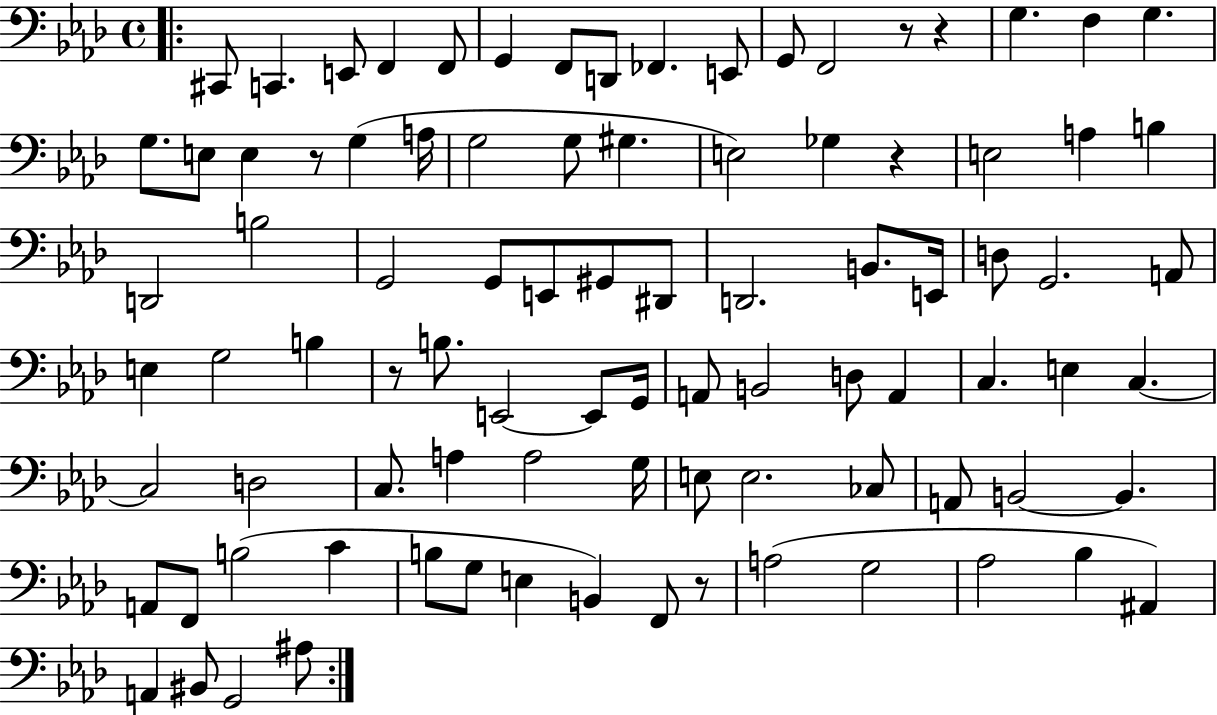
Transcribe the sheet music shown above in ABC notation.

X:1
T:
M:C
L:1/8
K:Ab clef=bass
|: ^C,, =C,,3 =E,, F,,2 F,, | G,,2 F,, =D,, _F,,3 =E,, | G,, F,,4 z z2 | G,3 F,2 G,3 |
G,3/2 =E, =E,2 z (G,2 =A,/2 | G,4 G, ^G,3 | =E,4) _G,2 z2 | =E,4 =A,2 =B,2 |
=D,,4 =B,4 | G,,4 G,, =E,, ^G,, ^D,, | =D,,6 =B,,3/2 =E,,/2 | =D, G,,6 =A,, |
=E,2 G,4 =B,2 | z =B,3/2 =E,,4- =E,, G,,/2 | =A,, =B,,4 =D, =A,,2 | C,3 =E,2 C,3- |
C,4 =D,4 | C,3/2 =A,2 =A,4 G,/2 | =E, =E,6 _C, | =A,, =B,,4- =B,,3 |
=A,, F,, (=B,4 C2 | =B, G, =E,2 =B,,2) F,, z | (=A,4 G,4 | A,4 B,2 ^A,,2) |
=A,,2 ^B,, G,,4 ^A, :|